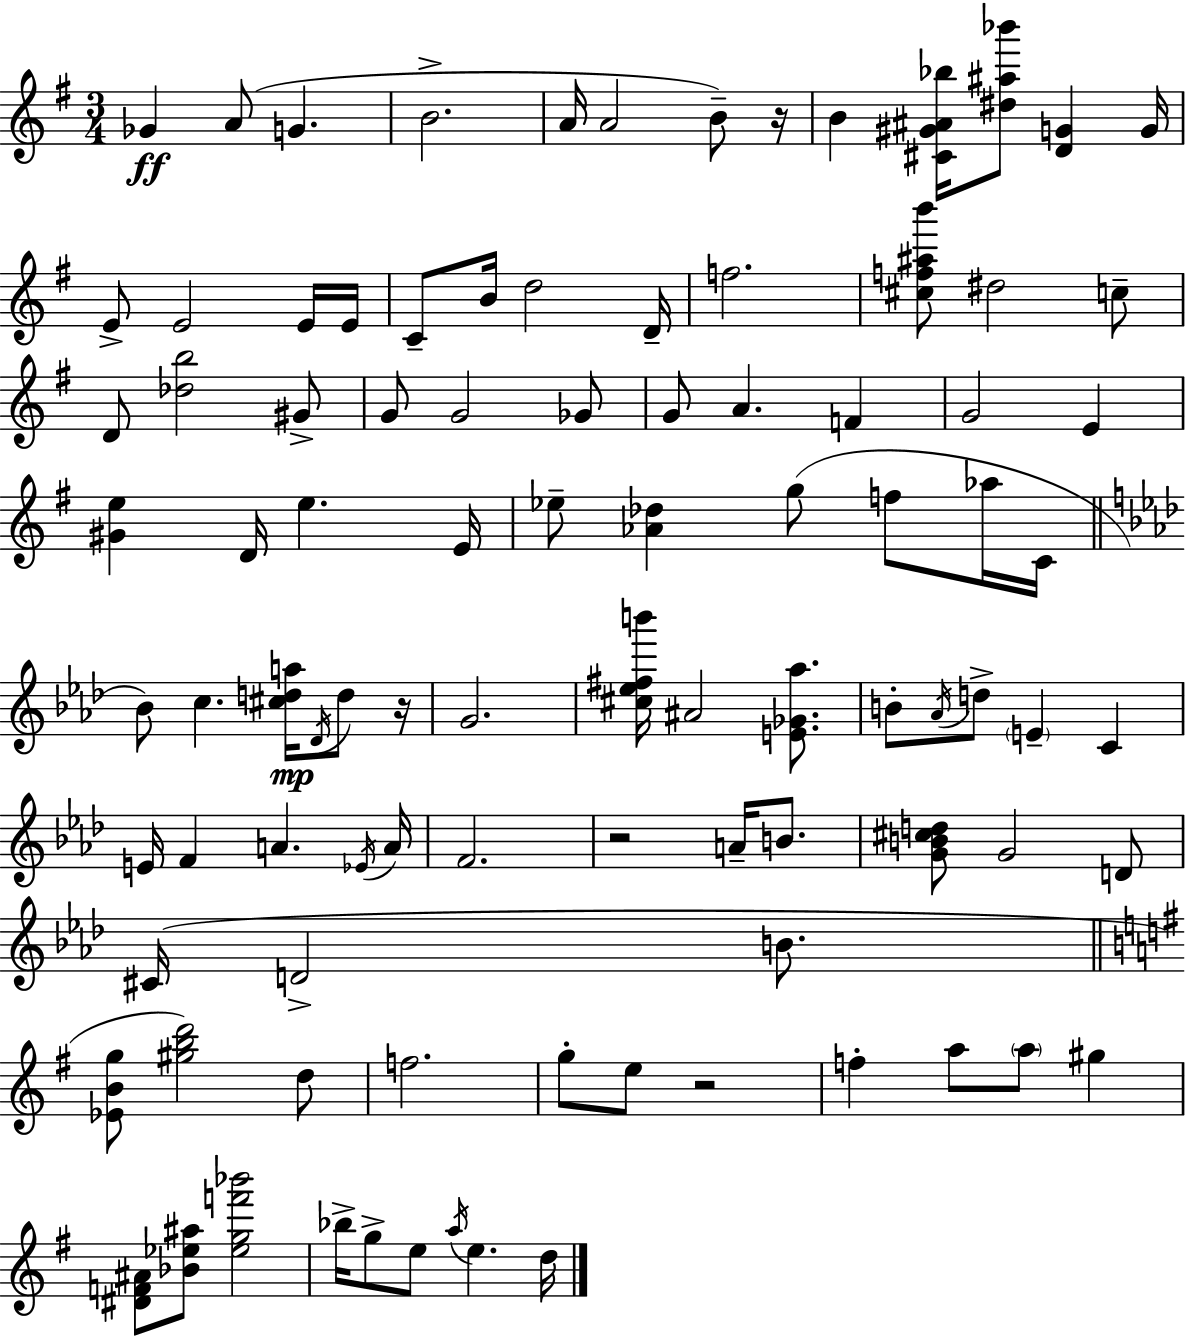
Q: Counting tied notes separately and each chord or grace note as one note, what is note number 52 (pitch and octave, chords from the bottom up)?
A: [C#5,Eb5,F#5,B6]